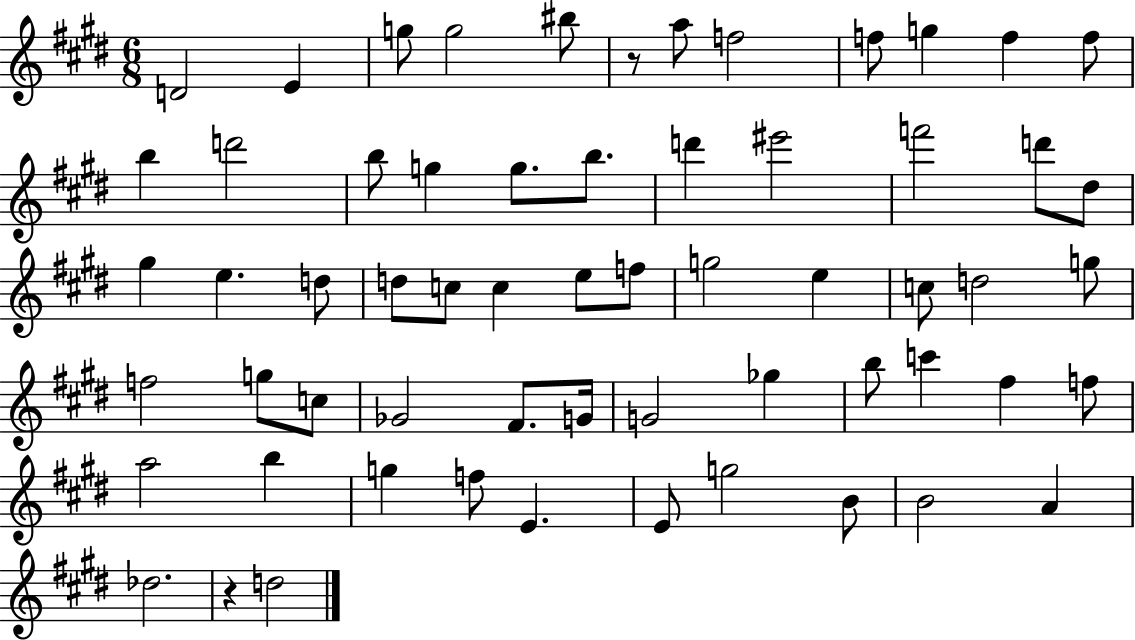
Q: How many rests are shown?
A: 2